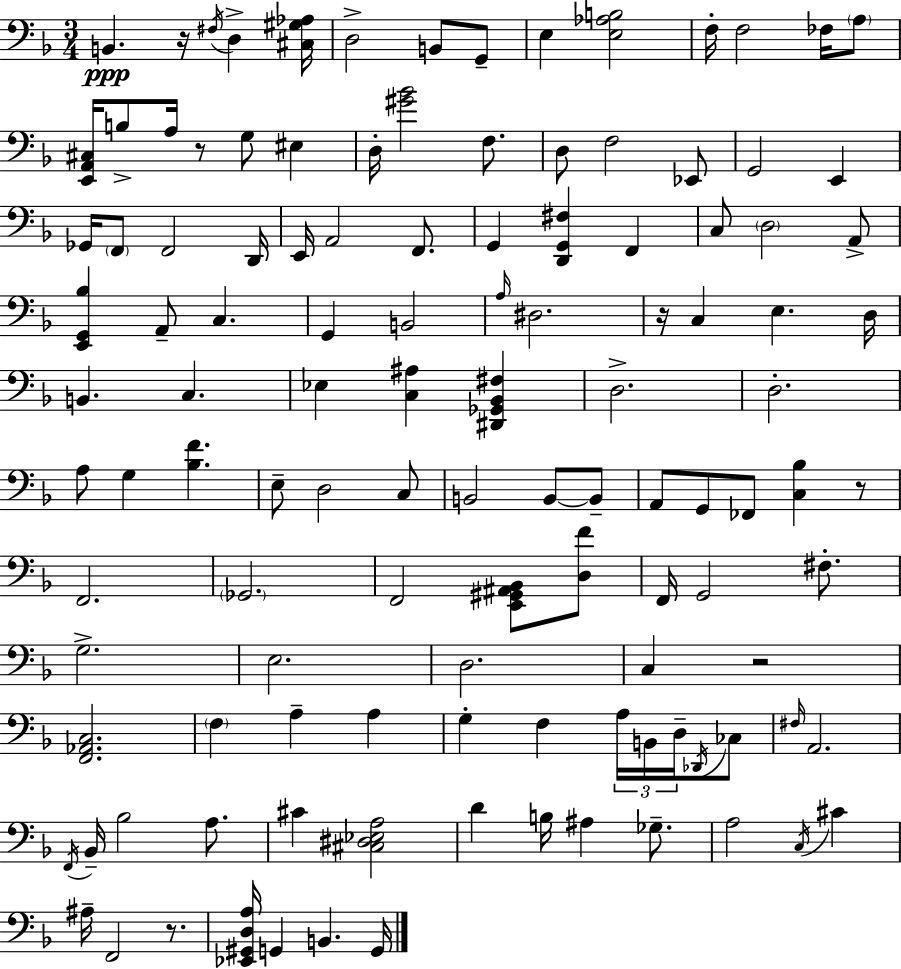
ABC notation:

X:1
T:
M:3/4
L:1/8
K:F clef=bass
!ppp!=B,,3 z/2 {/^F,/2} !accent!D,2 [^C,^G,_A,]/2 | !accent!D,4 =B,, !tenuto!G,, | E,2 [E,_A,=B,]4 | .F,/2 F,4 _F,/2 A, |
[E,,A,,^C,]/2 !accent!=B, A,/2 z G, ^E,2 | .D,/2 [^GB]4 F,3/2 | D, F,4 _E,, | G,,4 E,,2 |
_G,,/2 F,, F,,4 D,,/2 | E,,/2 A,,4 F,,3/2 | G,,2 [D,,G,,^F,]2 =F,,2 | C, D,4 !accent!A,, |
[E,,G,,B,]2 !tenuto!A,, C,3 | G,,2 =B,,4 | {A,/2} ^D,6 | z/2 C,2 E,3 D,/2 |
=B,,3 C,3 | _E,2 [C,^A,]2 [^D,,_G,,B,,^F,]2 | !accent!D,6 | .D,6 |
A, G,2 [B,F]3 | !tenuto!E, D,4 C, | =B,,4 =B,,- !tenuto!=B,, | A,, G,, _F,, [C,B,]2 z |
F,,6 | _G,,6 | F,,4 [E,,^G,,^A,,B,,] [D,F] | F,,/2 G,,4 .^F,3/2 |
!accent!G,6 | E,6 | D,6 | C,2 z4 |
[F,,_A,,C,]6 | F,2 !tenuto!A,2 A,2 | .G,2 F,2 (3A,/2 =B,,/2 !tenuto!D,/2 {/_D,,/2} _C, | {^F,/2} A,,6 |
{/F,,/2} !tenuto!B,,/2 B,4 A,3/2 | ^C2 [^C,^D,_E,A,]4 | D2 =B,/2 ^A,2 !tenuto!_G,3/2 | A,4 {/C,/2} ^C2 |
!tenuto!^A,/2 F,,4 z3/2 | [_E,,^G,,D,A,]/2 =G,,2 =B,,3 =G,,/2 |]